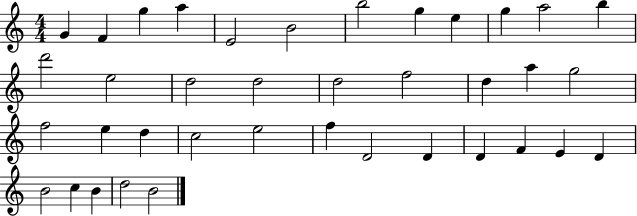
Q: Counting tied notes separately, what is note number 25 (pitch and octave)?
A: C5